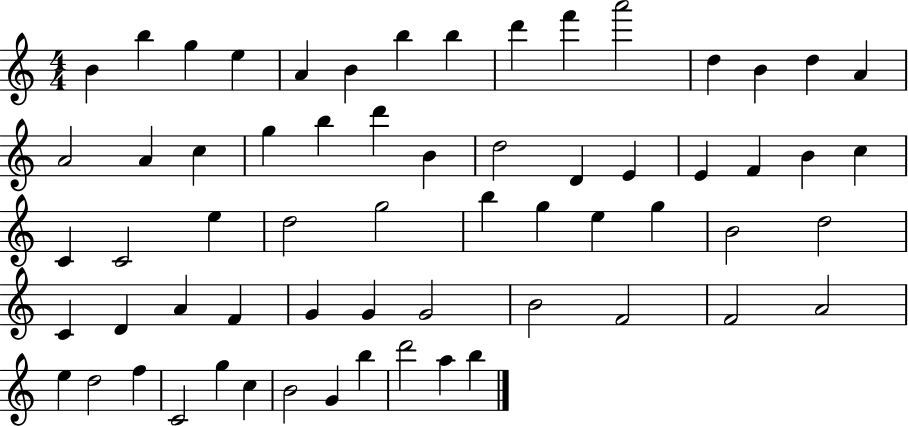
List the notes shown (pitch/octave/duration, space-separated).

B4/q B5/q G5/q E5/q A4/q B4/q B5/q B5/q D6/q F6/q A6/h D5/q B4/q D5/q A4/q A4/h A4/q C5/q G5/q B5/q D6/q B4/q D5/h D4/q E4/q E4/q F4/q B4/q C5/q C4/q C4/h E5/q D5/h G5/h B5/q G5/q E5/q G5/q B4/h D5/h C4/q D4/q A4/q F4/q G4/q G4/q G4/h B4/h F4/h F4/h A4/h E5/q D5/h F5/q C4/h G5/q C5/q B4/h G4/q B5/q D6/h A5/q B5/q